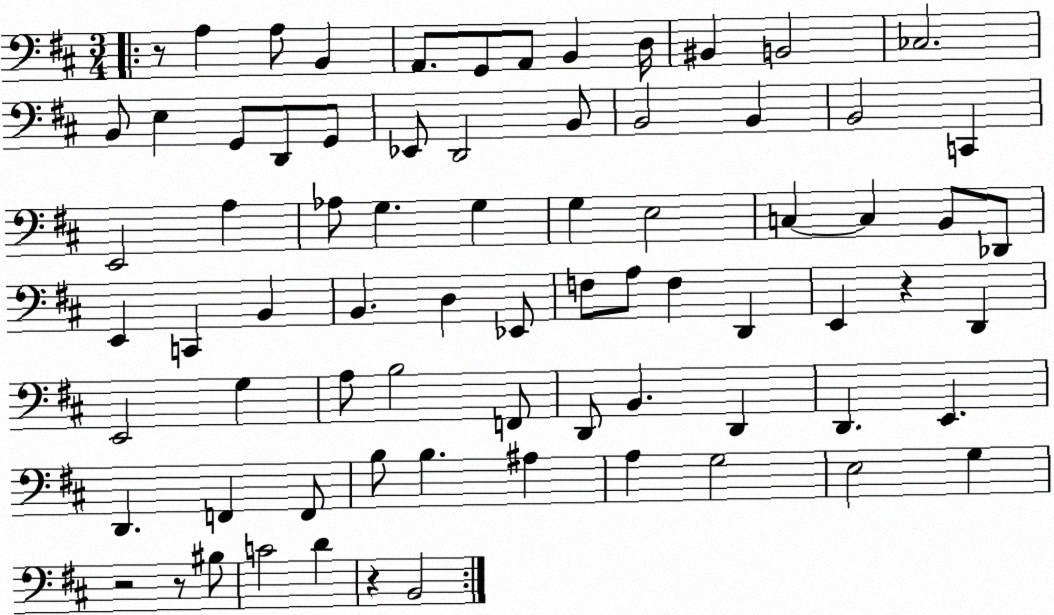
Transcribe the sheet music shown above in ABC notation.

X:1
T:
M:3/4
L:1/8
K:D clef=bass
|: z A,2 A, B,,2 | A,,3/2 G,, A,, B,,2 D,/2 | ^B,,2 =B,,4 | _C,6 |
B,, E,2 G,, D,, G,, | _E,, D,,4 B,, | B,,4 B,,2 | B,,4 =C,,2 |
E,,4 A,2 | _A, G,3 G,2 | G,2 E,4 | =C,2- =C,2 B,, _D,, |
E,,2 =C,,2 B,,2 | B,,3 D,2 _E,, | =F, A, =F,2 D,,2 | E,,2 z2 D,,2 |
E,,4 G,2 | A, B,4 =F,, | D,, B,,3 D,,2 | D,,3 E,,3 |
D,,3 =F,,2 =F,, | B, B,3 ^A,2 | A,2 G,4 | E,4 G,2 |
z4 z ^B, | =C4 D2 | z2 B,,4 :|